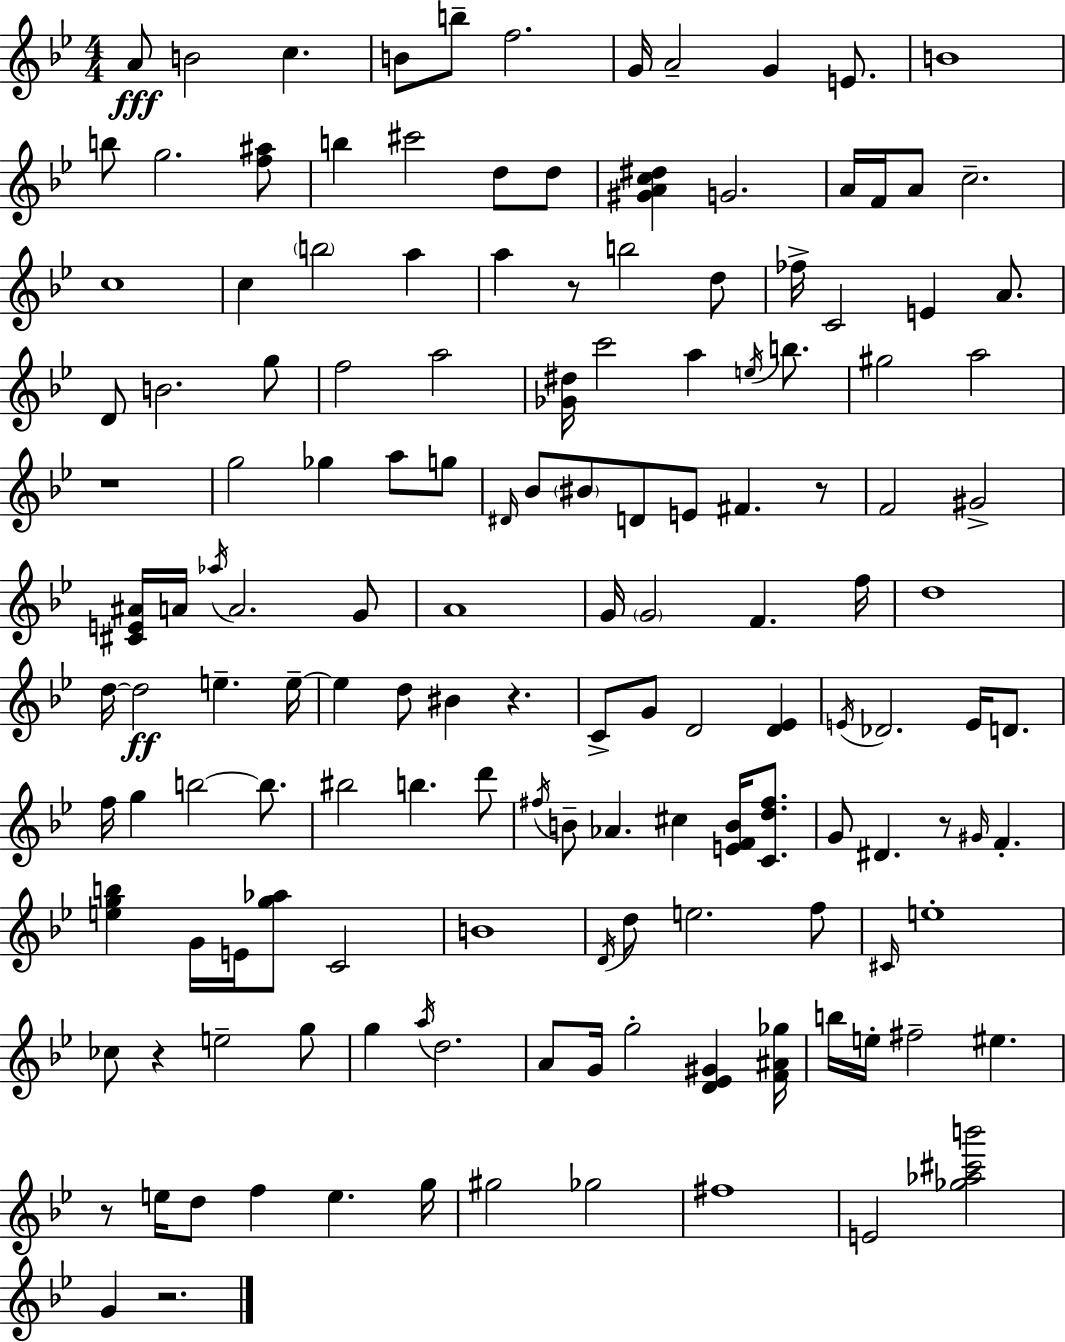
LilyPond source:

{
  \clef treble
  \numericTimeSignature
  \time 4/4
  \key bes \major
  a'8\fff b'2 c''4. | b'8 b''8-- f''2. | g'16 a'2-- g'4 e'8. | b'1 | \break b''8 g''2. <f'' ais''>8 | b''4 cis'''2 d''8 d''8 | <gis' a' c'' dis''>4 g'2. | a'16 f'16 a'8 c''2.-- | \break c''1 | c''4 \parenthesize b''2 a''4 | a''4 r8 b''2 d''8 | fes''16-> c'2 e'4 a'8. | \break d'8 b'2. g''8 | f''2 a''2 | <ges' dis''>16 c'''2 a''4 \acciaccatura { e''16 } b''8. | gis''2 a''2 | \break r1 | g''2 ges''4 a''8 g''8 | \grace { dis'16 } bes'8 \parenthesize bis'8 d'8 e'8 fis'4. r8 | f'2 gis'2-> | \break <cis' e' ais'>16 a'16 \acciaccatura { aes''16 } a'2. g'8 | a'1 | g'16 \parenthesize g'2 f'4. f''16 | d''1 | \break d''16~ d''2\ff e''4.-- e''16--~ | e''4 d''8 bis'4 r4. | c'8-> g'8 d'2 <d' ees'>4 | \acciaccatura { e'16 } des'2. e'16 d'8. | \break f''16 g''4 b''2~ b''8. | bis''2 b''4. d'''8 | \acciaccatura { fis''16 } b'8-- aes'4. cis''4 <e' f' b'>16 <c' d'' fis''>8. | g'8 dis'4. r8 \grace { gis'16 } f'4.-. | \break <e'' g'' b''>4 g'16 e'16 <g'' aes''>8 c'2 | b'1 | \acciaccatura { d'16 } d''8 e''2. f''8 | \grace { cis'16 } e''1-. | \break ces''8 r4 e''2-- g''8 | g''4 \acciaccatura { a''16 } d''2. | a'8 g'16 g''2-. <d' ees' gis'>4 <f' ais' ges''>16 | b''16 e''16-. fis''2-- eis''4. | \break r8 e''16 d''8 f''4 e''4. g''16 | gis''2 ges''2 | fis''1 | e'2 <ges'' aes'' cis''' b'''>2 | \break g'4 r2. | \bar "|."
}